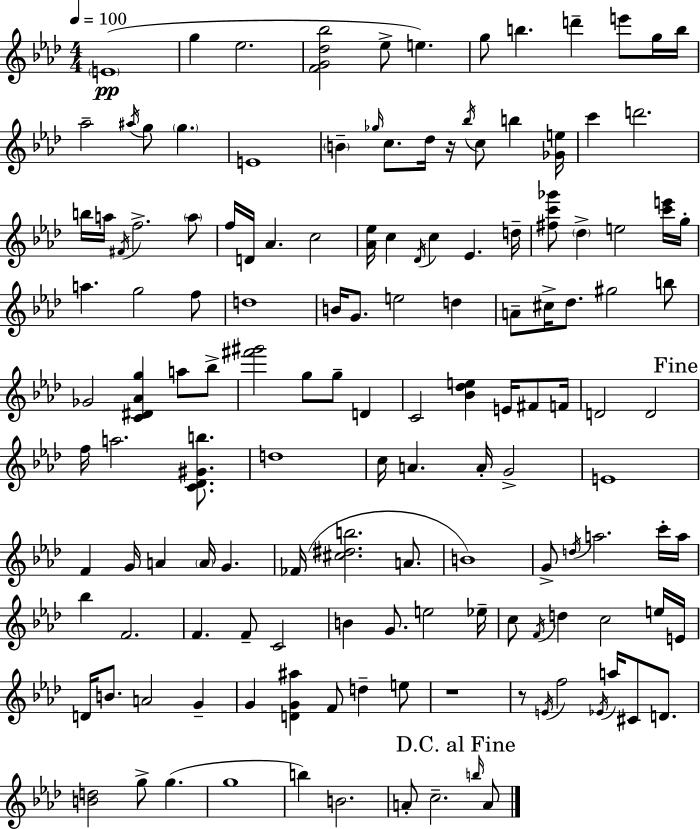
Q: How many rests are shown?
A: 3